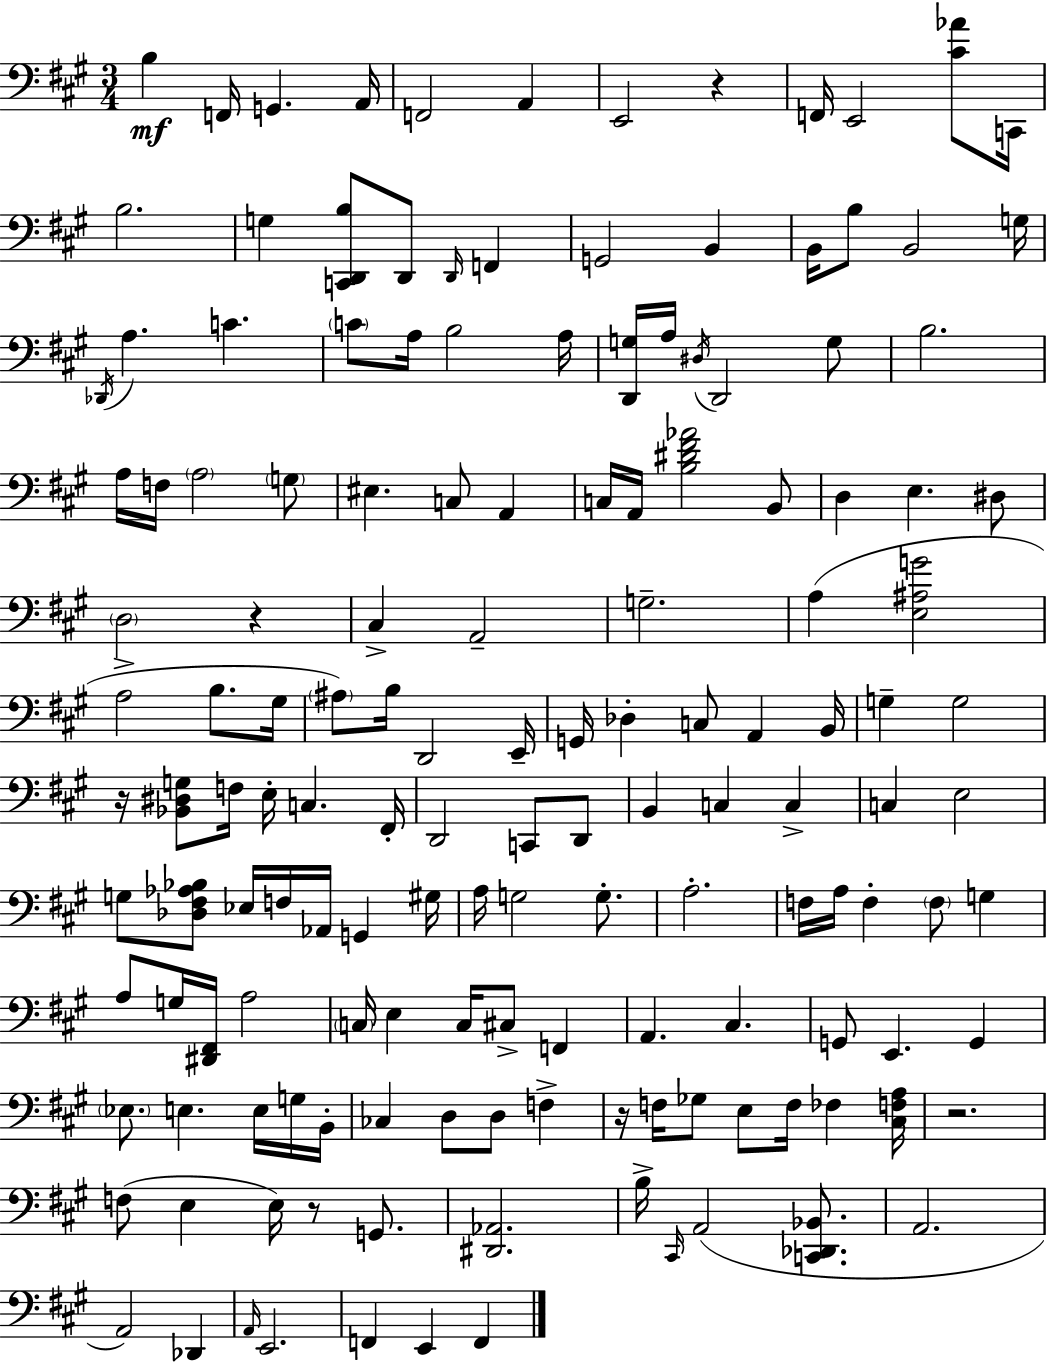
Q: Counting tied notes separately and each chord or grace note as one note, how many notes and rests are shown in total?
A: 151